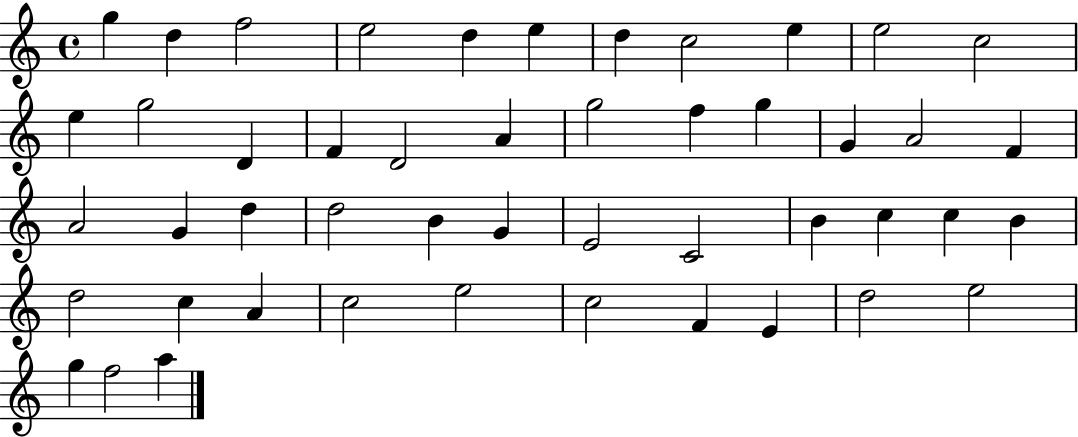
G5/q D5/q F5/h E5/h D5/q E5/q D5/q C5/h E5/q E5/h C5/h E5/q G5/h D4/q F4/q D4/h A4/q G5/h F5/q G5/q G4/q A4/h F4/q A4/h G4/q D5/q D5/h B4/q G4/q E4/h C4/h B4/q C5/q C5/q B4/q D5/h C5/q A4/q C5/h E5/h C5/h F4/q E4/q D5/h E5/h G5/q F5/h A5/q